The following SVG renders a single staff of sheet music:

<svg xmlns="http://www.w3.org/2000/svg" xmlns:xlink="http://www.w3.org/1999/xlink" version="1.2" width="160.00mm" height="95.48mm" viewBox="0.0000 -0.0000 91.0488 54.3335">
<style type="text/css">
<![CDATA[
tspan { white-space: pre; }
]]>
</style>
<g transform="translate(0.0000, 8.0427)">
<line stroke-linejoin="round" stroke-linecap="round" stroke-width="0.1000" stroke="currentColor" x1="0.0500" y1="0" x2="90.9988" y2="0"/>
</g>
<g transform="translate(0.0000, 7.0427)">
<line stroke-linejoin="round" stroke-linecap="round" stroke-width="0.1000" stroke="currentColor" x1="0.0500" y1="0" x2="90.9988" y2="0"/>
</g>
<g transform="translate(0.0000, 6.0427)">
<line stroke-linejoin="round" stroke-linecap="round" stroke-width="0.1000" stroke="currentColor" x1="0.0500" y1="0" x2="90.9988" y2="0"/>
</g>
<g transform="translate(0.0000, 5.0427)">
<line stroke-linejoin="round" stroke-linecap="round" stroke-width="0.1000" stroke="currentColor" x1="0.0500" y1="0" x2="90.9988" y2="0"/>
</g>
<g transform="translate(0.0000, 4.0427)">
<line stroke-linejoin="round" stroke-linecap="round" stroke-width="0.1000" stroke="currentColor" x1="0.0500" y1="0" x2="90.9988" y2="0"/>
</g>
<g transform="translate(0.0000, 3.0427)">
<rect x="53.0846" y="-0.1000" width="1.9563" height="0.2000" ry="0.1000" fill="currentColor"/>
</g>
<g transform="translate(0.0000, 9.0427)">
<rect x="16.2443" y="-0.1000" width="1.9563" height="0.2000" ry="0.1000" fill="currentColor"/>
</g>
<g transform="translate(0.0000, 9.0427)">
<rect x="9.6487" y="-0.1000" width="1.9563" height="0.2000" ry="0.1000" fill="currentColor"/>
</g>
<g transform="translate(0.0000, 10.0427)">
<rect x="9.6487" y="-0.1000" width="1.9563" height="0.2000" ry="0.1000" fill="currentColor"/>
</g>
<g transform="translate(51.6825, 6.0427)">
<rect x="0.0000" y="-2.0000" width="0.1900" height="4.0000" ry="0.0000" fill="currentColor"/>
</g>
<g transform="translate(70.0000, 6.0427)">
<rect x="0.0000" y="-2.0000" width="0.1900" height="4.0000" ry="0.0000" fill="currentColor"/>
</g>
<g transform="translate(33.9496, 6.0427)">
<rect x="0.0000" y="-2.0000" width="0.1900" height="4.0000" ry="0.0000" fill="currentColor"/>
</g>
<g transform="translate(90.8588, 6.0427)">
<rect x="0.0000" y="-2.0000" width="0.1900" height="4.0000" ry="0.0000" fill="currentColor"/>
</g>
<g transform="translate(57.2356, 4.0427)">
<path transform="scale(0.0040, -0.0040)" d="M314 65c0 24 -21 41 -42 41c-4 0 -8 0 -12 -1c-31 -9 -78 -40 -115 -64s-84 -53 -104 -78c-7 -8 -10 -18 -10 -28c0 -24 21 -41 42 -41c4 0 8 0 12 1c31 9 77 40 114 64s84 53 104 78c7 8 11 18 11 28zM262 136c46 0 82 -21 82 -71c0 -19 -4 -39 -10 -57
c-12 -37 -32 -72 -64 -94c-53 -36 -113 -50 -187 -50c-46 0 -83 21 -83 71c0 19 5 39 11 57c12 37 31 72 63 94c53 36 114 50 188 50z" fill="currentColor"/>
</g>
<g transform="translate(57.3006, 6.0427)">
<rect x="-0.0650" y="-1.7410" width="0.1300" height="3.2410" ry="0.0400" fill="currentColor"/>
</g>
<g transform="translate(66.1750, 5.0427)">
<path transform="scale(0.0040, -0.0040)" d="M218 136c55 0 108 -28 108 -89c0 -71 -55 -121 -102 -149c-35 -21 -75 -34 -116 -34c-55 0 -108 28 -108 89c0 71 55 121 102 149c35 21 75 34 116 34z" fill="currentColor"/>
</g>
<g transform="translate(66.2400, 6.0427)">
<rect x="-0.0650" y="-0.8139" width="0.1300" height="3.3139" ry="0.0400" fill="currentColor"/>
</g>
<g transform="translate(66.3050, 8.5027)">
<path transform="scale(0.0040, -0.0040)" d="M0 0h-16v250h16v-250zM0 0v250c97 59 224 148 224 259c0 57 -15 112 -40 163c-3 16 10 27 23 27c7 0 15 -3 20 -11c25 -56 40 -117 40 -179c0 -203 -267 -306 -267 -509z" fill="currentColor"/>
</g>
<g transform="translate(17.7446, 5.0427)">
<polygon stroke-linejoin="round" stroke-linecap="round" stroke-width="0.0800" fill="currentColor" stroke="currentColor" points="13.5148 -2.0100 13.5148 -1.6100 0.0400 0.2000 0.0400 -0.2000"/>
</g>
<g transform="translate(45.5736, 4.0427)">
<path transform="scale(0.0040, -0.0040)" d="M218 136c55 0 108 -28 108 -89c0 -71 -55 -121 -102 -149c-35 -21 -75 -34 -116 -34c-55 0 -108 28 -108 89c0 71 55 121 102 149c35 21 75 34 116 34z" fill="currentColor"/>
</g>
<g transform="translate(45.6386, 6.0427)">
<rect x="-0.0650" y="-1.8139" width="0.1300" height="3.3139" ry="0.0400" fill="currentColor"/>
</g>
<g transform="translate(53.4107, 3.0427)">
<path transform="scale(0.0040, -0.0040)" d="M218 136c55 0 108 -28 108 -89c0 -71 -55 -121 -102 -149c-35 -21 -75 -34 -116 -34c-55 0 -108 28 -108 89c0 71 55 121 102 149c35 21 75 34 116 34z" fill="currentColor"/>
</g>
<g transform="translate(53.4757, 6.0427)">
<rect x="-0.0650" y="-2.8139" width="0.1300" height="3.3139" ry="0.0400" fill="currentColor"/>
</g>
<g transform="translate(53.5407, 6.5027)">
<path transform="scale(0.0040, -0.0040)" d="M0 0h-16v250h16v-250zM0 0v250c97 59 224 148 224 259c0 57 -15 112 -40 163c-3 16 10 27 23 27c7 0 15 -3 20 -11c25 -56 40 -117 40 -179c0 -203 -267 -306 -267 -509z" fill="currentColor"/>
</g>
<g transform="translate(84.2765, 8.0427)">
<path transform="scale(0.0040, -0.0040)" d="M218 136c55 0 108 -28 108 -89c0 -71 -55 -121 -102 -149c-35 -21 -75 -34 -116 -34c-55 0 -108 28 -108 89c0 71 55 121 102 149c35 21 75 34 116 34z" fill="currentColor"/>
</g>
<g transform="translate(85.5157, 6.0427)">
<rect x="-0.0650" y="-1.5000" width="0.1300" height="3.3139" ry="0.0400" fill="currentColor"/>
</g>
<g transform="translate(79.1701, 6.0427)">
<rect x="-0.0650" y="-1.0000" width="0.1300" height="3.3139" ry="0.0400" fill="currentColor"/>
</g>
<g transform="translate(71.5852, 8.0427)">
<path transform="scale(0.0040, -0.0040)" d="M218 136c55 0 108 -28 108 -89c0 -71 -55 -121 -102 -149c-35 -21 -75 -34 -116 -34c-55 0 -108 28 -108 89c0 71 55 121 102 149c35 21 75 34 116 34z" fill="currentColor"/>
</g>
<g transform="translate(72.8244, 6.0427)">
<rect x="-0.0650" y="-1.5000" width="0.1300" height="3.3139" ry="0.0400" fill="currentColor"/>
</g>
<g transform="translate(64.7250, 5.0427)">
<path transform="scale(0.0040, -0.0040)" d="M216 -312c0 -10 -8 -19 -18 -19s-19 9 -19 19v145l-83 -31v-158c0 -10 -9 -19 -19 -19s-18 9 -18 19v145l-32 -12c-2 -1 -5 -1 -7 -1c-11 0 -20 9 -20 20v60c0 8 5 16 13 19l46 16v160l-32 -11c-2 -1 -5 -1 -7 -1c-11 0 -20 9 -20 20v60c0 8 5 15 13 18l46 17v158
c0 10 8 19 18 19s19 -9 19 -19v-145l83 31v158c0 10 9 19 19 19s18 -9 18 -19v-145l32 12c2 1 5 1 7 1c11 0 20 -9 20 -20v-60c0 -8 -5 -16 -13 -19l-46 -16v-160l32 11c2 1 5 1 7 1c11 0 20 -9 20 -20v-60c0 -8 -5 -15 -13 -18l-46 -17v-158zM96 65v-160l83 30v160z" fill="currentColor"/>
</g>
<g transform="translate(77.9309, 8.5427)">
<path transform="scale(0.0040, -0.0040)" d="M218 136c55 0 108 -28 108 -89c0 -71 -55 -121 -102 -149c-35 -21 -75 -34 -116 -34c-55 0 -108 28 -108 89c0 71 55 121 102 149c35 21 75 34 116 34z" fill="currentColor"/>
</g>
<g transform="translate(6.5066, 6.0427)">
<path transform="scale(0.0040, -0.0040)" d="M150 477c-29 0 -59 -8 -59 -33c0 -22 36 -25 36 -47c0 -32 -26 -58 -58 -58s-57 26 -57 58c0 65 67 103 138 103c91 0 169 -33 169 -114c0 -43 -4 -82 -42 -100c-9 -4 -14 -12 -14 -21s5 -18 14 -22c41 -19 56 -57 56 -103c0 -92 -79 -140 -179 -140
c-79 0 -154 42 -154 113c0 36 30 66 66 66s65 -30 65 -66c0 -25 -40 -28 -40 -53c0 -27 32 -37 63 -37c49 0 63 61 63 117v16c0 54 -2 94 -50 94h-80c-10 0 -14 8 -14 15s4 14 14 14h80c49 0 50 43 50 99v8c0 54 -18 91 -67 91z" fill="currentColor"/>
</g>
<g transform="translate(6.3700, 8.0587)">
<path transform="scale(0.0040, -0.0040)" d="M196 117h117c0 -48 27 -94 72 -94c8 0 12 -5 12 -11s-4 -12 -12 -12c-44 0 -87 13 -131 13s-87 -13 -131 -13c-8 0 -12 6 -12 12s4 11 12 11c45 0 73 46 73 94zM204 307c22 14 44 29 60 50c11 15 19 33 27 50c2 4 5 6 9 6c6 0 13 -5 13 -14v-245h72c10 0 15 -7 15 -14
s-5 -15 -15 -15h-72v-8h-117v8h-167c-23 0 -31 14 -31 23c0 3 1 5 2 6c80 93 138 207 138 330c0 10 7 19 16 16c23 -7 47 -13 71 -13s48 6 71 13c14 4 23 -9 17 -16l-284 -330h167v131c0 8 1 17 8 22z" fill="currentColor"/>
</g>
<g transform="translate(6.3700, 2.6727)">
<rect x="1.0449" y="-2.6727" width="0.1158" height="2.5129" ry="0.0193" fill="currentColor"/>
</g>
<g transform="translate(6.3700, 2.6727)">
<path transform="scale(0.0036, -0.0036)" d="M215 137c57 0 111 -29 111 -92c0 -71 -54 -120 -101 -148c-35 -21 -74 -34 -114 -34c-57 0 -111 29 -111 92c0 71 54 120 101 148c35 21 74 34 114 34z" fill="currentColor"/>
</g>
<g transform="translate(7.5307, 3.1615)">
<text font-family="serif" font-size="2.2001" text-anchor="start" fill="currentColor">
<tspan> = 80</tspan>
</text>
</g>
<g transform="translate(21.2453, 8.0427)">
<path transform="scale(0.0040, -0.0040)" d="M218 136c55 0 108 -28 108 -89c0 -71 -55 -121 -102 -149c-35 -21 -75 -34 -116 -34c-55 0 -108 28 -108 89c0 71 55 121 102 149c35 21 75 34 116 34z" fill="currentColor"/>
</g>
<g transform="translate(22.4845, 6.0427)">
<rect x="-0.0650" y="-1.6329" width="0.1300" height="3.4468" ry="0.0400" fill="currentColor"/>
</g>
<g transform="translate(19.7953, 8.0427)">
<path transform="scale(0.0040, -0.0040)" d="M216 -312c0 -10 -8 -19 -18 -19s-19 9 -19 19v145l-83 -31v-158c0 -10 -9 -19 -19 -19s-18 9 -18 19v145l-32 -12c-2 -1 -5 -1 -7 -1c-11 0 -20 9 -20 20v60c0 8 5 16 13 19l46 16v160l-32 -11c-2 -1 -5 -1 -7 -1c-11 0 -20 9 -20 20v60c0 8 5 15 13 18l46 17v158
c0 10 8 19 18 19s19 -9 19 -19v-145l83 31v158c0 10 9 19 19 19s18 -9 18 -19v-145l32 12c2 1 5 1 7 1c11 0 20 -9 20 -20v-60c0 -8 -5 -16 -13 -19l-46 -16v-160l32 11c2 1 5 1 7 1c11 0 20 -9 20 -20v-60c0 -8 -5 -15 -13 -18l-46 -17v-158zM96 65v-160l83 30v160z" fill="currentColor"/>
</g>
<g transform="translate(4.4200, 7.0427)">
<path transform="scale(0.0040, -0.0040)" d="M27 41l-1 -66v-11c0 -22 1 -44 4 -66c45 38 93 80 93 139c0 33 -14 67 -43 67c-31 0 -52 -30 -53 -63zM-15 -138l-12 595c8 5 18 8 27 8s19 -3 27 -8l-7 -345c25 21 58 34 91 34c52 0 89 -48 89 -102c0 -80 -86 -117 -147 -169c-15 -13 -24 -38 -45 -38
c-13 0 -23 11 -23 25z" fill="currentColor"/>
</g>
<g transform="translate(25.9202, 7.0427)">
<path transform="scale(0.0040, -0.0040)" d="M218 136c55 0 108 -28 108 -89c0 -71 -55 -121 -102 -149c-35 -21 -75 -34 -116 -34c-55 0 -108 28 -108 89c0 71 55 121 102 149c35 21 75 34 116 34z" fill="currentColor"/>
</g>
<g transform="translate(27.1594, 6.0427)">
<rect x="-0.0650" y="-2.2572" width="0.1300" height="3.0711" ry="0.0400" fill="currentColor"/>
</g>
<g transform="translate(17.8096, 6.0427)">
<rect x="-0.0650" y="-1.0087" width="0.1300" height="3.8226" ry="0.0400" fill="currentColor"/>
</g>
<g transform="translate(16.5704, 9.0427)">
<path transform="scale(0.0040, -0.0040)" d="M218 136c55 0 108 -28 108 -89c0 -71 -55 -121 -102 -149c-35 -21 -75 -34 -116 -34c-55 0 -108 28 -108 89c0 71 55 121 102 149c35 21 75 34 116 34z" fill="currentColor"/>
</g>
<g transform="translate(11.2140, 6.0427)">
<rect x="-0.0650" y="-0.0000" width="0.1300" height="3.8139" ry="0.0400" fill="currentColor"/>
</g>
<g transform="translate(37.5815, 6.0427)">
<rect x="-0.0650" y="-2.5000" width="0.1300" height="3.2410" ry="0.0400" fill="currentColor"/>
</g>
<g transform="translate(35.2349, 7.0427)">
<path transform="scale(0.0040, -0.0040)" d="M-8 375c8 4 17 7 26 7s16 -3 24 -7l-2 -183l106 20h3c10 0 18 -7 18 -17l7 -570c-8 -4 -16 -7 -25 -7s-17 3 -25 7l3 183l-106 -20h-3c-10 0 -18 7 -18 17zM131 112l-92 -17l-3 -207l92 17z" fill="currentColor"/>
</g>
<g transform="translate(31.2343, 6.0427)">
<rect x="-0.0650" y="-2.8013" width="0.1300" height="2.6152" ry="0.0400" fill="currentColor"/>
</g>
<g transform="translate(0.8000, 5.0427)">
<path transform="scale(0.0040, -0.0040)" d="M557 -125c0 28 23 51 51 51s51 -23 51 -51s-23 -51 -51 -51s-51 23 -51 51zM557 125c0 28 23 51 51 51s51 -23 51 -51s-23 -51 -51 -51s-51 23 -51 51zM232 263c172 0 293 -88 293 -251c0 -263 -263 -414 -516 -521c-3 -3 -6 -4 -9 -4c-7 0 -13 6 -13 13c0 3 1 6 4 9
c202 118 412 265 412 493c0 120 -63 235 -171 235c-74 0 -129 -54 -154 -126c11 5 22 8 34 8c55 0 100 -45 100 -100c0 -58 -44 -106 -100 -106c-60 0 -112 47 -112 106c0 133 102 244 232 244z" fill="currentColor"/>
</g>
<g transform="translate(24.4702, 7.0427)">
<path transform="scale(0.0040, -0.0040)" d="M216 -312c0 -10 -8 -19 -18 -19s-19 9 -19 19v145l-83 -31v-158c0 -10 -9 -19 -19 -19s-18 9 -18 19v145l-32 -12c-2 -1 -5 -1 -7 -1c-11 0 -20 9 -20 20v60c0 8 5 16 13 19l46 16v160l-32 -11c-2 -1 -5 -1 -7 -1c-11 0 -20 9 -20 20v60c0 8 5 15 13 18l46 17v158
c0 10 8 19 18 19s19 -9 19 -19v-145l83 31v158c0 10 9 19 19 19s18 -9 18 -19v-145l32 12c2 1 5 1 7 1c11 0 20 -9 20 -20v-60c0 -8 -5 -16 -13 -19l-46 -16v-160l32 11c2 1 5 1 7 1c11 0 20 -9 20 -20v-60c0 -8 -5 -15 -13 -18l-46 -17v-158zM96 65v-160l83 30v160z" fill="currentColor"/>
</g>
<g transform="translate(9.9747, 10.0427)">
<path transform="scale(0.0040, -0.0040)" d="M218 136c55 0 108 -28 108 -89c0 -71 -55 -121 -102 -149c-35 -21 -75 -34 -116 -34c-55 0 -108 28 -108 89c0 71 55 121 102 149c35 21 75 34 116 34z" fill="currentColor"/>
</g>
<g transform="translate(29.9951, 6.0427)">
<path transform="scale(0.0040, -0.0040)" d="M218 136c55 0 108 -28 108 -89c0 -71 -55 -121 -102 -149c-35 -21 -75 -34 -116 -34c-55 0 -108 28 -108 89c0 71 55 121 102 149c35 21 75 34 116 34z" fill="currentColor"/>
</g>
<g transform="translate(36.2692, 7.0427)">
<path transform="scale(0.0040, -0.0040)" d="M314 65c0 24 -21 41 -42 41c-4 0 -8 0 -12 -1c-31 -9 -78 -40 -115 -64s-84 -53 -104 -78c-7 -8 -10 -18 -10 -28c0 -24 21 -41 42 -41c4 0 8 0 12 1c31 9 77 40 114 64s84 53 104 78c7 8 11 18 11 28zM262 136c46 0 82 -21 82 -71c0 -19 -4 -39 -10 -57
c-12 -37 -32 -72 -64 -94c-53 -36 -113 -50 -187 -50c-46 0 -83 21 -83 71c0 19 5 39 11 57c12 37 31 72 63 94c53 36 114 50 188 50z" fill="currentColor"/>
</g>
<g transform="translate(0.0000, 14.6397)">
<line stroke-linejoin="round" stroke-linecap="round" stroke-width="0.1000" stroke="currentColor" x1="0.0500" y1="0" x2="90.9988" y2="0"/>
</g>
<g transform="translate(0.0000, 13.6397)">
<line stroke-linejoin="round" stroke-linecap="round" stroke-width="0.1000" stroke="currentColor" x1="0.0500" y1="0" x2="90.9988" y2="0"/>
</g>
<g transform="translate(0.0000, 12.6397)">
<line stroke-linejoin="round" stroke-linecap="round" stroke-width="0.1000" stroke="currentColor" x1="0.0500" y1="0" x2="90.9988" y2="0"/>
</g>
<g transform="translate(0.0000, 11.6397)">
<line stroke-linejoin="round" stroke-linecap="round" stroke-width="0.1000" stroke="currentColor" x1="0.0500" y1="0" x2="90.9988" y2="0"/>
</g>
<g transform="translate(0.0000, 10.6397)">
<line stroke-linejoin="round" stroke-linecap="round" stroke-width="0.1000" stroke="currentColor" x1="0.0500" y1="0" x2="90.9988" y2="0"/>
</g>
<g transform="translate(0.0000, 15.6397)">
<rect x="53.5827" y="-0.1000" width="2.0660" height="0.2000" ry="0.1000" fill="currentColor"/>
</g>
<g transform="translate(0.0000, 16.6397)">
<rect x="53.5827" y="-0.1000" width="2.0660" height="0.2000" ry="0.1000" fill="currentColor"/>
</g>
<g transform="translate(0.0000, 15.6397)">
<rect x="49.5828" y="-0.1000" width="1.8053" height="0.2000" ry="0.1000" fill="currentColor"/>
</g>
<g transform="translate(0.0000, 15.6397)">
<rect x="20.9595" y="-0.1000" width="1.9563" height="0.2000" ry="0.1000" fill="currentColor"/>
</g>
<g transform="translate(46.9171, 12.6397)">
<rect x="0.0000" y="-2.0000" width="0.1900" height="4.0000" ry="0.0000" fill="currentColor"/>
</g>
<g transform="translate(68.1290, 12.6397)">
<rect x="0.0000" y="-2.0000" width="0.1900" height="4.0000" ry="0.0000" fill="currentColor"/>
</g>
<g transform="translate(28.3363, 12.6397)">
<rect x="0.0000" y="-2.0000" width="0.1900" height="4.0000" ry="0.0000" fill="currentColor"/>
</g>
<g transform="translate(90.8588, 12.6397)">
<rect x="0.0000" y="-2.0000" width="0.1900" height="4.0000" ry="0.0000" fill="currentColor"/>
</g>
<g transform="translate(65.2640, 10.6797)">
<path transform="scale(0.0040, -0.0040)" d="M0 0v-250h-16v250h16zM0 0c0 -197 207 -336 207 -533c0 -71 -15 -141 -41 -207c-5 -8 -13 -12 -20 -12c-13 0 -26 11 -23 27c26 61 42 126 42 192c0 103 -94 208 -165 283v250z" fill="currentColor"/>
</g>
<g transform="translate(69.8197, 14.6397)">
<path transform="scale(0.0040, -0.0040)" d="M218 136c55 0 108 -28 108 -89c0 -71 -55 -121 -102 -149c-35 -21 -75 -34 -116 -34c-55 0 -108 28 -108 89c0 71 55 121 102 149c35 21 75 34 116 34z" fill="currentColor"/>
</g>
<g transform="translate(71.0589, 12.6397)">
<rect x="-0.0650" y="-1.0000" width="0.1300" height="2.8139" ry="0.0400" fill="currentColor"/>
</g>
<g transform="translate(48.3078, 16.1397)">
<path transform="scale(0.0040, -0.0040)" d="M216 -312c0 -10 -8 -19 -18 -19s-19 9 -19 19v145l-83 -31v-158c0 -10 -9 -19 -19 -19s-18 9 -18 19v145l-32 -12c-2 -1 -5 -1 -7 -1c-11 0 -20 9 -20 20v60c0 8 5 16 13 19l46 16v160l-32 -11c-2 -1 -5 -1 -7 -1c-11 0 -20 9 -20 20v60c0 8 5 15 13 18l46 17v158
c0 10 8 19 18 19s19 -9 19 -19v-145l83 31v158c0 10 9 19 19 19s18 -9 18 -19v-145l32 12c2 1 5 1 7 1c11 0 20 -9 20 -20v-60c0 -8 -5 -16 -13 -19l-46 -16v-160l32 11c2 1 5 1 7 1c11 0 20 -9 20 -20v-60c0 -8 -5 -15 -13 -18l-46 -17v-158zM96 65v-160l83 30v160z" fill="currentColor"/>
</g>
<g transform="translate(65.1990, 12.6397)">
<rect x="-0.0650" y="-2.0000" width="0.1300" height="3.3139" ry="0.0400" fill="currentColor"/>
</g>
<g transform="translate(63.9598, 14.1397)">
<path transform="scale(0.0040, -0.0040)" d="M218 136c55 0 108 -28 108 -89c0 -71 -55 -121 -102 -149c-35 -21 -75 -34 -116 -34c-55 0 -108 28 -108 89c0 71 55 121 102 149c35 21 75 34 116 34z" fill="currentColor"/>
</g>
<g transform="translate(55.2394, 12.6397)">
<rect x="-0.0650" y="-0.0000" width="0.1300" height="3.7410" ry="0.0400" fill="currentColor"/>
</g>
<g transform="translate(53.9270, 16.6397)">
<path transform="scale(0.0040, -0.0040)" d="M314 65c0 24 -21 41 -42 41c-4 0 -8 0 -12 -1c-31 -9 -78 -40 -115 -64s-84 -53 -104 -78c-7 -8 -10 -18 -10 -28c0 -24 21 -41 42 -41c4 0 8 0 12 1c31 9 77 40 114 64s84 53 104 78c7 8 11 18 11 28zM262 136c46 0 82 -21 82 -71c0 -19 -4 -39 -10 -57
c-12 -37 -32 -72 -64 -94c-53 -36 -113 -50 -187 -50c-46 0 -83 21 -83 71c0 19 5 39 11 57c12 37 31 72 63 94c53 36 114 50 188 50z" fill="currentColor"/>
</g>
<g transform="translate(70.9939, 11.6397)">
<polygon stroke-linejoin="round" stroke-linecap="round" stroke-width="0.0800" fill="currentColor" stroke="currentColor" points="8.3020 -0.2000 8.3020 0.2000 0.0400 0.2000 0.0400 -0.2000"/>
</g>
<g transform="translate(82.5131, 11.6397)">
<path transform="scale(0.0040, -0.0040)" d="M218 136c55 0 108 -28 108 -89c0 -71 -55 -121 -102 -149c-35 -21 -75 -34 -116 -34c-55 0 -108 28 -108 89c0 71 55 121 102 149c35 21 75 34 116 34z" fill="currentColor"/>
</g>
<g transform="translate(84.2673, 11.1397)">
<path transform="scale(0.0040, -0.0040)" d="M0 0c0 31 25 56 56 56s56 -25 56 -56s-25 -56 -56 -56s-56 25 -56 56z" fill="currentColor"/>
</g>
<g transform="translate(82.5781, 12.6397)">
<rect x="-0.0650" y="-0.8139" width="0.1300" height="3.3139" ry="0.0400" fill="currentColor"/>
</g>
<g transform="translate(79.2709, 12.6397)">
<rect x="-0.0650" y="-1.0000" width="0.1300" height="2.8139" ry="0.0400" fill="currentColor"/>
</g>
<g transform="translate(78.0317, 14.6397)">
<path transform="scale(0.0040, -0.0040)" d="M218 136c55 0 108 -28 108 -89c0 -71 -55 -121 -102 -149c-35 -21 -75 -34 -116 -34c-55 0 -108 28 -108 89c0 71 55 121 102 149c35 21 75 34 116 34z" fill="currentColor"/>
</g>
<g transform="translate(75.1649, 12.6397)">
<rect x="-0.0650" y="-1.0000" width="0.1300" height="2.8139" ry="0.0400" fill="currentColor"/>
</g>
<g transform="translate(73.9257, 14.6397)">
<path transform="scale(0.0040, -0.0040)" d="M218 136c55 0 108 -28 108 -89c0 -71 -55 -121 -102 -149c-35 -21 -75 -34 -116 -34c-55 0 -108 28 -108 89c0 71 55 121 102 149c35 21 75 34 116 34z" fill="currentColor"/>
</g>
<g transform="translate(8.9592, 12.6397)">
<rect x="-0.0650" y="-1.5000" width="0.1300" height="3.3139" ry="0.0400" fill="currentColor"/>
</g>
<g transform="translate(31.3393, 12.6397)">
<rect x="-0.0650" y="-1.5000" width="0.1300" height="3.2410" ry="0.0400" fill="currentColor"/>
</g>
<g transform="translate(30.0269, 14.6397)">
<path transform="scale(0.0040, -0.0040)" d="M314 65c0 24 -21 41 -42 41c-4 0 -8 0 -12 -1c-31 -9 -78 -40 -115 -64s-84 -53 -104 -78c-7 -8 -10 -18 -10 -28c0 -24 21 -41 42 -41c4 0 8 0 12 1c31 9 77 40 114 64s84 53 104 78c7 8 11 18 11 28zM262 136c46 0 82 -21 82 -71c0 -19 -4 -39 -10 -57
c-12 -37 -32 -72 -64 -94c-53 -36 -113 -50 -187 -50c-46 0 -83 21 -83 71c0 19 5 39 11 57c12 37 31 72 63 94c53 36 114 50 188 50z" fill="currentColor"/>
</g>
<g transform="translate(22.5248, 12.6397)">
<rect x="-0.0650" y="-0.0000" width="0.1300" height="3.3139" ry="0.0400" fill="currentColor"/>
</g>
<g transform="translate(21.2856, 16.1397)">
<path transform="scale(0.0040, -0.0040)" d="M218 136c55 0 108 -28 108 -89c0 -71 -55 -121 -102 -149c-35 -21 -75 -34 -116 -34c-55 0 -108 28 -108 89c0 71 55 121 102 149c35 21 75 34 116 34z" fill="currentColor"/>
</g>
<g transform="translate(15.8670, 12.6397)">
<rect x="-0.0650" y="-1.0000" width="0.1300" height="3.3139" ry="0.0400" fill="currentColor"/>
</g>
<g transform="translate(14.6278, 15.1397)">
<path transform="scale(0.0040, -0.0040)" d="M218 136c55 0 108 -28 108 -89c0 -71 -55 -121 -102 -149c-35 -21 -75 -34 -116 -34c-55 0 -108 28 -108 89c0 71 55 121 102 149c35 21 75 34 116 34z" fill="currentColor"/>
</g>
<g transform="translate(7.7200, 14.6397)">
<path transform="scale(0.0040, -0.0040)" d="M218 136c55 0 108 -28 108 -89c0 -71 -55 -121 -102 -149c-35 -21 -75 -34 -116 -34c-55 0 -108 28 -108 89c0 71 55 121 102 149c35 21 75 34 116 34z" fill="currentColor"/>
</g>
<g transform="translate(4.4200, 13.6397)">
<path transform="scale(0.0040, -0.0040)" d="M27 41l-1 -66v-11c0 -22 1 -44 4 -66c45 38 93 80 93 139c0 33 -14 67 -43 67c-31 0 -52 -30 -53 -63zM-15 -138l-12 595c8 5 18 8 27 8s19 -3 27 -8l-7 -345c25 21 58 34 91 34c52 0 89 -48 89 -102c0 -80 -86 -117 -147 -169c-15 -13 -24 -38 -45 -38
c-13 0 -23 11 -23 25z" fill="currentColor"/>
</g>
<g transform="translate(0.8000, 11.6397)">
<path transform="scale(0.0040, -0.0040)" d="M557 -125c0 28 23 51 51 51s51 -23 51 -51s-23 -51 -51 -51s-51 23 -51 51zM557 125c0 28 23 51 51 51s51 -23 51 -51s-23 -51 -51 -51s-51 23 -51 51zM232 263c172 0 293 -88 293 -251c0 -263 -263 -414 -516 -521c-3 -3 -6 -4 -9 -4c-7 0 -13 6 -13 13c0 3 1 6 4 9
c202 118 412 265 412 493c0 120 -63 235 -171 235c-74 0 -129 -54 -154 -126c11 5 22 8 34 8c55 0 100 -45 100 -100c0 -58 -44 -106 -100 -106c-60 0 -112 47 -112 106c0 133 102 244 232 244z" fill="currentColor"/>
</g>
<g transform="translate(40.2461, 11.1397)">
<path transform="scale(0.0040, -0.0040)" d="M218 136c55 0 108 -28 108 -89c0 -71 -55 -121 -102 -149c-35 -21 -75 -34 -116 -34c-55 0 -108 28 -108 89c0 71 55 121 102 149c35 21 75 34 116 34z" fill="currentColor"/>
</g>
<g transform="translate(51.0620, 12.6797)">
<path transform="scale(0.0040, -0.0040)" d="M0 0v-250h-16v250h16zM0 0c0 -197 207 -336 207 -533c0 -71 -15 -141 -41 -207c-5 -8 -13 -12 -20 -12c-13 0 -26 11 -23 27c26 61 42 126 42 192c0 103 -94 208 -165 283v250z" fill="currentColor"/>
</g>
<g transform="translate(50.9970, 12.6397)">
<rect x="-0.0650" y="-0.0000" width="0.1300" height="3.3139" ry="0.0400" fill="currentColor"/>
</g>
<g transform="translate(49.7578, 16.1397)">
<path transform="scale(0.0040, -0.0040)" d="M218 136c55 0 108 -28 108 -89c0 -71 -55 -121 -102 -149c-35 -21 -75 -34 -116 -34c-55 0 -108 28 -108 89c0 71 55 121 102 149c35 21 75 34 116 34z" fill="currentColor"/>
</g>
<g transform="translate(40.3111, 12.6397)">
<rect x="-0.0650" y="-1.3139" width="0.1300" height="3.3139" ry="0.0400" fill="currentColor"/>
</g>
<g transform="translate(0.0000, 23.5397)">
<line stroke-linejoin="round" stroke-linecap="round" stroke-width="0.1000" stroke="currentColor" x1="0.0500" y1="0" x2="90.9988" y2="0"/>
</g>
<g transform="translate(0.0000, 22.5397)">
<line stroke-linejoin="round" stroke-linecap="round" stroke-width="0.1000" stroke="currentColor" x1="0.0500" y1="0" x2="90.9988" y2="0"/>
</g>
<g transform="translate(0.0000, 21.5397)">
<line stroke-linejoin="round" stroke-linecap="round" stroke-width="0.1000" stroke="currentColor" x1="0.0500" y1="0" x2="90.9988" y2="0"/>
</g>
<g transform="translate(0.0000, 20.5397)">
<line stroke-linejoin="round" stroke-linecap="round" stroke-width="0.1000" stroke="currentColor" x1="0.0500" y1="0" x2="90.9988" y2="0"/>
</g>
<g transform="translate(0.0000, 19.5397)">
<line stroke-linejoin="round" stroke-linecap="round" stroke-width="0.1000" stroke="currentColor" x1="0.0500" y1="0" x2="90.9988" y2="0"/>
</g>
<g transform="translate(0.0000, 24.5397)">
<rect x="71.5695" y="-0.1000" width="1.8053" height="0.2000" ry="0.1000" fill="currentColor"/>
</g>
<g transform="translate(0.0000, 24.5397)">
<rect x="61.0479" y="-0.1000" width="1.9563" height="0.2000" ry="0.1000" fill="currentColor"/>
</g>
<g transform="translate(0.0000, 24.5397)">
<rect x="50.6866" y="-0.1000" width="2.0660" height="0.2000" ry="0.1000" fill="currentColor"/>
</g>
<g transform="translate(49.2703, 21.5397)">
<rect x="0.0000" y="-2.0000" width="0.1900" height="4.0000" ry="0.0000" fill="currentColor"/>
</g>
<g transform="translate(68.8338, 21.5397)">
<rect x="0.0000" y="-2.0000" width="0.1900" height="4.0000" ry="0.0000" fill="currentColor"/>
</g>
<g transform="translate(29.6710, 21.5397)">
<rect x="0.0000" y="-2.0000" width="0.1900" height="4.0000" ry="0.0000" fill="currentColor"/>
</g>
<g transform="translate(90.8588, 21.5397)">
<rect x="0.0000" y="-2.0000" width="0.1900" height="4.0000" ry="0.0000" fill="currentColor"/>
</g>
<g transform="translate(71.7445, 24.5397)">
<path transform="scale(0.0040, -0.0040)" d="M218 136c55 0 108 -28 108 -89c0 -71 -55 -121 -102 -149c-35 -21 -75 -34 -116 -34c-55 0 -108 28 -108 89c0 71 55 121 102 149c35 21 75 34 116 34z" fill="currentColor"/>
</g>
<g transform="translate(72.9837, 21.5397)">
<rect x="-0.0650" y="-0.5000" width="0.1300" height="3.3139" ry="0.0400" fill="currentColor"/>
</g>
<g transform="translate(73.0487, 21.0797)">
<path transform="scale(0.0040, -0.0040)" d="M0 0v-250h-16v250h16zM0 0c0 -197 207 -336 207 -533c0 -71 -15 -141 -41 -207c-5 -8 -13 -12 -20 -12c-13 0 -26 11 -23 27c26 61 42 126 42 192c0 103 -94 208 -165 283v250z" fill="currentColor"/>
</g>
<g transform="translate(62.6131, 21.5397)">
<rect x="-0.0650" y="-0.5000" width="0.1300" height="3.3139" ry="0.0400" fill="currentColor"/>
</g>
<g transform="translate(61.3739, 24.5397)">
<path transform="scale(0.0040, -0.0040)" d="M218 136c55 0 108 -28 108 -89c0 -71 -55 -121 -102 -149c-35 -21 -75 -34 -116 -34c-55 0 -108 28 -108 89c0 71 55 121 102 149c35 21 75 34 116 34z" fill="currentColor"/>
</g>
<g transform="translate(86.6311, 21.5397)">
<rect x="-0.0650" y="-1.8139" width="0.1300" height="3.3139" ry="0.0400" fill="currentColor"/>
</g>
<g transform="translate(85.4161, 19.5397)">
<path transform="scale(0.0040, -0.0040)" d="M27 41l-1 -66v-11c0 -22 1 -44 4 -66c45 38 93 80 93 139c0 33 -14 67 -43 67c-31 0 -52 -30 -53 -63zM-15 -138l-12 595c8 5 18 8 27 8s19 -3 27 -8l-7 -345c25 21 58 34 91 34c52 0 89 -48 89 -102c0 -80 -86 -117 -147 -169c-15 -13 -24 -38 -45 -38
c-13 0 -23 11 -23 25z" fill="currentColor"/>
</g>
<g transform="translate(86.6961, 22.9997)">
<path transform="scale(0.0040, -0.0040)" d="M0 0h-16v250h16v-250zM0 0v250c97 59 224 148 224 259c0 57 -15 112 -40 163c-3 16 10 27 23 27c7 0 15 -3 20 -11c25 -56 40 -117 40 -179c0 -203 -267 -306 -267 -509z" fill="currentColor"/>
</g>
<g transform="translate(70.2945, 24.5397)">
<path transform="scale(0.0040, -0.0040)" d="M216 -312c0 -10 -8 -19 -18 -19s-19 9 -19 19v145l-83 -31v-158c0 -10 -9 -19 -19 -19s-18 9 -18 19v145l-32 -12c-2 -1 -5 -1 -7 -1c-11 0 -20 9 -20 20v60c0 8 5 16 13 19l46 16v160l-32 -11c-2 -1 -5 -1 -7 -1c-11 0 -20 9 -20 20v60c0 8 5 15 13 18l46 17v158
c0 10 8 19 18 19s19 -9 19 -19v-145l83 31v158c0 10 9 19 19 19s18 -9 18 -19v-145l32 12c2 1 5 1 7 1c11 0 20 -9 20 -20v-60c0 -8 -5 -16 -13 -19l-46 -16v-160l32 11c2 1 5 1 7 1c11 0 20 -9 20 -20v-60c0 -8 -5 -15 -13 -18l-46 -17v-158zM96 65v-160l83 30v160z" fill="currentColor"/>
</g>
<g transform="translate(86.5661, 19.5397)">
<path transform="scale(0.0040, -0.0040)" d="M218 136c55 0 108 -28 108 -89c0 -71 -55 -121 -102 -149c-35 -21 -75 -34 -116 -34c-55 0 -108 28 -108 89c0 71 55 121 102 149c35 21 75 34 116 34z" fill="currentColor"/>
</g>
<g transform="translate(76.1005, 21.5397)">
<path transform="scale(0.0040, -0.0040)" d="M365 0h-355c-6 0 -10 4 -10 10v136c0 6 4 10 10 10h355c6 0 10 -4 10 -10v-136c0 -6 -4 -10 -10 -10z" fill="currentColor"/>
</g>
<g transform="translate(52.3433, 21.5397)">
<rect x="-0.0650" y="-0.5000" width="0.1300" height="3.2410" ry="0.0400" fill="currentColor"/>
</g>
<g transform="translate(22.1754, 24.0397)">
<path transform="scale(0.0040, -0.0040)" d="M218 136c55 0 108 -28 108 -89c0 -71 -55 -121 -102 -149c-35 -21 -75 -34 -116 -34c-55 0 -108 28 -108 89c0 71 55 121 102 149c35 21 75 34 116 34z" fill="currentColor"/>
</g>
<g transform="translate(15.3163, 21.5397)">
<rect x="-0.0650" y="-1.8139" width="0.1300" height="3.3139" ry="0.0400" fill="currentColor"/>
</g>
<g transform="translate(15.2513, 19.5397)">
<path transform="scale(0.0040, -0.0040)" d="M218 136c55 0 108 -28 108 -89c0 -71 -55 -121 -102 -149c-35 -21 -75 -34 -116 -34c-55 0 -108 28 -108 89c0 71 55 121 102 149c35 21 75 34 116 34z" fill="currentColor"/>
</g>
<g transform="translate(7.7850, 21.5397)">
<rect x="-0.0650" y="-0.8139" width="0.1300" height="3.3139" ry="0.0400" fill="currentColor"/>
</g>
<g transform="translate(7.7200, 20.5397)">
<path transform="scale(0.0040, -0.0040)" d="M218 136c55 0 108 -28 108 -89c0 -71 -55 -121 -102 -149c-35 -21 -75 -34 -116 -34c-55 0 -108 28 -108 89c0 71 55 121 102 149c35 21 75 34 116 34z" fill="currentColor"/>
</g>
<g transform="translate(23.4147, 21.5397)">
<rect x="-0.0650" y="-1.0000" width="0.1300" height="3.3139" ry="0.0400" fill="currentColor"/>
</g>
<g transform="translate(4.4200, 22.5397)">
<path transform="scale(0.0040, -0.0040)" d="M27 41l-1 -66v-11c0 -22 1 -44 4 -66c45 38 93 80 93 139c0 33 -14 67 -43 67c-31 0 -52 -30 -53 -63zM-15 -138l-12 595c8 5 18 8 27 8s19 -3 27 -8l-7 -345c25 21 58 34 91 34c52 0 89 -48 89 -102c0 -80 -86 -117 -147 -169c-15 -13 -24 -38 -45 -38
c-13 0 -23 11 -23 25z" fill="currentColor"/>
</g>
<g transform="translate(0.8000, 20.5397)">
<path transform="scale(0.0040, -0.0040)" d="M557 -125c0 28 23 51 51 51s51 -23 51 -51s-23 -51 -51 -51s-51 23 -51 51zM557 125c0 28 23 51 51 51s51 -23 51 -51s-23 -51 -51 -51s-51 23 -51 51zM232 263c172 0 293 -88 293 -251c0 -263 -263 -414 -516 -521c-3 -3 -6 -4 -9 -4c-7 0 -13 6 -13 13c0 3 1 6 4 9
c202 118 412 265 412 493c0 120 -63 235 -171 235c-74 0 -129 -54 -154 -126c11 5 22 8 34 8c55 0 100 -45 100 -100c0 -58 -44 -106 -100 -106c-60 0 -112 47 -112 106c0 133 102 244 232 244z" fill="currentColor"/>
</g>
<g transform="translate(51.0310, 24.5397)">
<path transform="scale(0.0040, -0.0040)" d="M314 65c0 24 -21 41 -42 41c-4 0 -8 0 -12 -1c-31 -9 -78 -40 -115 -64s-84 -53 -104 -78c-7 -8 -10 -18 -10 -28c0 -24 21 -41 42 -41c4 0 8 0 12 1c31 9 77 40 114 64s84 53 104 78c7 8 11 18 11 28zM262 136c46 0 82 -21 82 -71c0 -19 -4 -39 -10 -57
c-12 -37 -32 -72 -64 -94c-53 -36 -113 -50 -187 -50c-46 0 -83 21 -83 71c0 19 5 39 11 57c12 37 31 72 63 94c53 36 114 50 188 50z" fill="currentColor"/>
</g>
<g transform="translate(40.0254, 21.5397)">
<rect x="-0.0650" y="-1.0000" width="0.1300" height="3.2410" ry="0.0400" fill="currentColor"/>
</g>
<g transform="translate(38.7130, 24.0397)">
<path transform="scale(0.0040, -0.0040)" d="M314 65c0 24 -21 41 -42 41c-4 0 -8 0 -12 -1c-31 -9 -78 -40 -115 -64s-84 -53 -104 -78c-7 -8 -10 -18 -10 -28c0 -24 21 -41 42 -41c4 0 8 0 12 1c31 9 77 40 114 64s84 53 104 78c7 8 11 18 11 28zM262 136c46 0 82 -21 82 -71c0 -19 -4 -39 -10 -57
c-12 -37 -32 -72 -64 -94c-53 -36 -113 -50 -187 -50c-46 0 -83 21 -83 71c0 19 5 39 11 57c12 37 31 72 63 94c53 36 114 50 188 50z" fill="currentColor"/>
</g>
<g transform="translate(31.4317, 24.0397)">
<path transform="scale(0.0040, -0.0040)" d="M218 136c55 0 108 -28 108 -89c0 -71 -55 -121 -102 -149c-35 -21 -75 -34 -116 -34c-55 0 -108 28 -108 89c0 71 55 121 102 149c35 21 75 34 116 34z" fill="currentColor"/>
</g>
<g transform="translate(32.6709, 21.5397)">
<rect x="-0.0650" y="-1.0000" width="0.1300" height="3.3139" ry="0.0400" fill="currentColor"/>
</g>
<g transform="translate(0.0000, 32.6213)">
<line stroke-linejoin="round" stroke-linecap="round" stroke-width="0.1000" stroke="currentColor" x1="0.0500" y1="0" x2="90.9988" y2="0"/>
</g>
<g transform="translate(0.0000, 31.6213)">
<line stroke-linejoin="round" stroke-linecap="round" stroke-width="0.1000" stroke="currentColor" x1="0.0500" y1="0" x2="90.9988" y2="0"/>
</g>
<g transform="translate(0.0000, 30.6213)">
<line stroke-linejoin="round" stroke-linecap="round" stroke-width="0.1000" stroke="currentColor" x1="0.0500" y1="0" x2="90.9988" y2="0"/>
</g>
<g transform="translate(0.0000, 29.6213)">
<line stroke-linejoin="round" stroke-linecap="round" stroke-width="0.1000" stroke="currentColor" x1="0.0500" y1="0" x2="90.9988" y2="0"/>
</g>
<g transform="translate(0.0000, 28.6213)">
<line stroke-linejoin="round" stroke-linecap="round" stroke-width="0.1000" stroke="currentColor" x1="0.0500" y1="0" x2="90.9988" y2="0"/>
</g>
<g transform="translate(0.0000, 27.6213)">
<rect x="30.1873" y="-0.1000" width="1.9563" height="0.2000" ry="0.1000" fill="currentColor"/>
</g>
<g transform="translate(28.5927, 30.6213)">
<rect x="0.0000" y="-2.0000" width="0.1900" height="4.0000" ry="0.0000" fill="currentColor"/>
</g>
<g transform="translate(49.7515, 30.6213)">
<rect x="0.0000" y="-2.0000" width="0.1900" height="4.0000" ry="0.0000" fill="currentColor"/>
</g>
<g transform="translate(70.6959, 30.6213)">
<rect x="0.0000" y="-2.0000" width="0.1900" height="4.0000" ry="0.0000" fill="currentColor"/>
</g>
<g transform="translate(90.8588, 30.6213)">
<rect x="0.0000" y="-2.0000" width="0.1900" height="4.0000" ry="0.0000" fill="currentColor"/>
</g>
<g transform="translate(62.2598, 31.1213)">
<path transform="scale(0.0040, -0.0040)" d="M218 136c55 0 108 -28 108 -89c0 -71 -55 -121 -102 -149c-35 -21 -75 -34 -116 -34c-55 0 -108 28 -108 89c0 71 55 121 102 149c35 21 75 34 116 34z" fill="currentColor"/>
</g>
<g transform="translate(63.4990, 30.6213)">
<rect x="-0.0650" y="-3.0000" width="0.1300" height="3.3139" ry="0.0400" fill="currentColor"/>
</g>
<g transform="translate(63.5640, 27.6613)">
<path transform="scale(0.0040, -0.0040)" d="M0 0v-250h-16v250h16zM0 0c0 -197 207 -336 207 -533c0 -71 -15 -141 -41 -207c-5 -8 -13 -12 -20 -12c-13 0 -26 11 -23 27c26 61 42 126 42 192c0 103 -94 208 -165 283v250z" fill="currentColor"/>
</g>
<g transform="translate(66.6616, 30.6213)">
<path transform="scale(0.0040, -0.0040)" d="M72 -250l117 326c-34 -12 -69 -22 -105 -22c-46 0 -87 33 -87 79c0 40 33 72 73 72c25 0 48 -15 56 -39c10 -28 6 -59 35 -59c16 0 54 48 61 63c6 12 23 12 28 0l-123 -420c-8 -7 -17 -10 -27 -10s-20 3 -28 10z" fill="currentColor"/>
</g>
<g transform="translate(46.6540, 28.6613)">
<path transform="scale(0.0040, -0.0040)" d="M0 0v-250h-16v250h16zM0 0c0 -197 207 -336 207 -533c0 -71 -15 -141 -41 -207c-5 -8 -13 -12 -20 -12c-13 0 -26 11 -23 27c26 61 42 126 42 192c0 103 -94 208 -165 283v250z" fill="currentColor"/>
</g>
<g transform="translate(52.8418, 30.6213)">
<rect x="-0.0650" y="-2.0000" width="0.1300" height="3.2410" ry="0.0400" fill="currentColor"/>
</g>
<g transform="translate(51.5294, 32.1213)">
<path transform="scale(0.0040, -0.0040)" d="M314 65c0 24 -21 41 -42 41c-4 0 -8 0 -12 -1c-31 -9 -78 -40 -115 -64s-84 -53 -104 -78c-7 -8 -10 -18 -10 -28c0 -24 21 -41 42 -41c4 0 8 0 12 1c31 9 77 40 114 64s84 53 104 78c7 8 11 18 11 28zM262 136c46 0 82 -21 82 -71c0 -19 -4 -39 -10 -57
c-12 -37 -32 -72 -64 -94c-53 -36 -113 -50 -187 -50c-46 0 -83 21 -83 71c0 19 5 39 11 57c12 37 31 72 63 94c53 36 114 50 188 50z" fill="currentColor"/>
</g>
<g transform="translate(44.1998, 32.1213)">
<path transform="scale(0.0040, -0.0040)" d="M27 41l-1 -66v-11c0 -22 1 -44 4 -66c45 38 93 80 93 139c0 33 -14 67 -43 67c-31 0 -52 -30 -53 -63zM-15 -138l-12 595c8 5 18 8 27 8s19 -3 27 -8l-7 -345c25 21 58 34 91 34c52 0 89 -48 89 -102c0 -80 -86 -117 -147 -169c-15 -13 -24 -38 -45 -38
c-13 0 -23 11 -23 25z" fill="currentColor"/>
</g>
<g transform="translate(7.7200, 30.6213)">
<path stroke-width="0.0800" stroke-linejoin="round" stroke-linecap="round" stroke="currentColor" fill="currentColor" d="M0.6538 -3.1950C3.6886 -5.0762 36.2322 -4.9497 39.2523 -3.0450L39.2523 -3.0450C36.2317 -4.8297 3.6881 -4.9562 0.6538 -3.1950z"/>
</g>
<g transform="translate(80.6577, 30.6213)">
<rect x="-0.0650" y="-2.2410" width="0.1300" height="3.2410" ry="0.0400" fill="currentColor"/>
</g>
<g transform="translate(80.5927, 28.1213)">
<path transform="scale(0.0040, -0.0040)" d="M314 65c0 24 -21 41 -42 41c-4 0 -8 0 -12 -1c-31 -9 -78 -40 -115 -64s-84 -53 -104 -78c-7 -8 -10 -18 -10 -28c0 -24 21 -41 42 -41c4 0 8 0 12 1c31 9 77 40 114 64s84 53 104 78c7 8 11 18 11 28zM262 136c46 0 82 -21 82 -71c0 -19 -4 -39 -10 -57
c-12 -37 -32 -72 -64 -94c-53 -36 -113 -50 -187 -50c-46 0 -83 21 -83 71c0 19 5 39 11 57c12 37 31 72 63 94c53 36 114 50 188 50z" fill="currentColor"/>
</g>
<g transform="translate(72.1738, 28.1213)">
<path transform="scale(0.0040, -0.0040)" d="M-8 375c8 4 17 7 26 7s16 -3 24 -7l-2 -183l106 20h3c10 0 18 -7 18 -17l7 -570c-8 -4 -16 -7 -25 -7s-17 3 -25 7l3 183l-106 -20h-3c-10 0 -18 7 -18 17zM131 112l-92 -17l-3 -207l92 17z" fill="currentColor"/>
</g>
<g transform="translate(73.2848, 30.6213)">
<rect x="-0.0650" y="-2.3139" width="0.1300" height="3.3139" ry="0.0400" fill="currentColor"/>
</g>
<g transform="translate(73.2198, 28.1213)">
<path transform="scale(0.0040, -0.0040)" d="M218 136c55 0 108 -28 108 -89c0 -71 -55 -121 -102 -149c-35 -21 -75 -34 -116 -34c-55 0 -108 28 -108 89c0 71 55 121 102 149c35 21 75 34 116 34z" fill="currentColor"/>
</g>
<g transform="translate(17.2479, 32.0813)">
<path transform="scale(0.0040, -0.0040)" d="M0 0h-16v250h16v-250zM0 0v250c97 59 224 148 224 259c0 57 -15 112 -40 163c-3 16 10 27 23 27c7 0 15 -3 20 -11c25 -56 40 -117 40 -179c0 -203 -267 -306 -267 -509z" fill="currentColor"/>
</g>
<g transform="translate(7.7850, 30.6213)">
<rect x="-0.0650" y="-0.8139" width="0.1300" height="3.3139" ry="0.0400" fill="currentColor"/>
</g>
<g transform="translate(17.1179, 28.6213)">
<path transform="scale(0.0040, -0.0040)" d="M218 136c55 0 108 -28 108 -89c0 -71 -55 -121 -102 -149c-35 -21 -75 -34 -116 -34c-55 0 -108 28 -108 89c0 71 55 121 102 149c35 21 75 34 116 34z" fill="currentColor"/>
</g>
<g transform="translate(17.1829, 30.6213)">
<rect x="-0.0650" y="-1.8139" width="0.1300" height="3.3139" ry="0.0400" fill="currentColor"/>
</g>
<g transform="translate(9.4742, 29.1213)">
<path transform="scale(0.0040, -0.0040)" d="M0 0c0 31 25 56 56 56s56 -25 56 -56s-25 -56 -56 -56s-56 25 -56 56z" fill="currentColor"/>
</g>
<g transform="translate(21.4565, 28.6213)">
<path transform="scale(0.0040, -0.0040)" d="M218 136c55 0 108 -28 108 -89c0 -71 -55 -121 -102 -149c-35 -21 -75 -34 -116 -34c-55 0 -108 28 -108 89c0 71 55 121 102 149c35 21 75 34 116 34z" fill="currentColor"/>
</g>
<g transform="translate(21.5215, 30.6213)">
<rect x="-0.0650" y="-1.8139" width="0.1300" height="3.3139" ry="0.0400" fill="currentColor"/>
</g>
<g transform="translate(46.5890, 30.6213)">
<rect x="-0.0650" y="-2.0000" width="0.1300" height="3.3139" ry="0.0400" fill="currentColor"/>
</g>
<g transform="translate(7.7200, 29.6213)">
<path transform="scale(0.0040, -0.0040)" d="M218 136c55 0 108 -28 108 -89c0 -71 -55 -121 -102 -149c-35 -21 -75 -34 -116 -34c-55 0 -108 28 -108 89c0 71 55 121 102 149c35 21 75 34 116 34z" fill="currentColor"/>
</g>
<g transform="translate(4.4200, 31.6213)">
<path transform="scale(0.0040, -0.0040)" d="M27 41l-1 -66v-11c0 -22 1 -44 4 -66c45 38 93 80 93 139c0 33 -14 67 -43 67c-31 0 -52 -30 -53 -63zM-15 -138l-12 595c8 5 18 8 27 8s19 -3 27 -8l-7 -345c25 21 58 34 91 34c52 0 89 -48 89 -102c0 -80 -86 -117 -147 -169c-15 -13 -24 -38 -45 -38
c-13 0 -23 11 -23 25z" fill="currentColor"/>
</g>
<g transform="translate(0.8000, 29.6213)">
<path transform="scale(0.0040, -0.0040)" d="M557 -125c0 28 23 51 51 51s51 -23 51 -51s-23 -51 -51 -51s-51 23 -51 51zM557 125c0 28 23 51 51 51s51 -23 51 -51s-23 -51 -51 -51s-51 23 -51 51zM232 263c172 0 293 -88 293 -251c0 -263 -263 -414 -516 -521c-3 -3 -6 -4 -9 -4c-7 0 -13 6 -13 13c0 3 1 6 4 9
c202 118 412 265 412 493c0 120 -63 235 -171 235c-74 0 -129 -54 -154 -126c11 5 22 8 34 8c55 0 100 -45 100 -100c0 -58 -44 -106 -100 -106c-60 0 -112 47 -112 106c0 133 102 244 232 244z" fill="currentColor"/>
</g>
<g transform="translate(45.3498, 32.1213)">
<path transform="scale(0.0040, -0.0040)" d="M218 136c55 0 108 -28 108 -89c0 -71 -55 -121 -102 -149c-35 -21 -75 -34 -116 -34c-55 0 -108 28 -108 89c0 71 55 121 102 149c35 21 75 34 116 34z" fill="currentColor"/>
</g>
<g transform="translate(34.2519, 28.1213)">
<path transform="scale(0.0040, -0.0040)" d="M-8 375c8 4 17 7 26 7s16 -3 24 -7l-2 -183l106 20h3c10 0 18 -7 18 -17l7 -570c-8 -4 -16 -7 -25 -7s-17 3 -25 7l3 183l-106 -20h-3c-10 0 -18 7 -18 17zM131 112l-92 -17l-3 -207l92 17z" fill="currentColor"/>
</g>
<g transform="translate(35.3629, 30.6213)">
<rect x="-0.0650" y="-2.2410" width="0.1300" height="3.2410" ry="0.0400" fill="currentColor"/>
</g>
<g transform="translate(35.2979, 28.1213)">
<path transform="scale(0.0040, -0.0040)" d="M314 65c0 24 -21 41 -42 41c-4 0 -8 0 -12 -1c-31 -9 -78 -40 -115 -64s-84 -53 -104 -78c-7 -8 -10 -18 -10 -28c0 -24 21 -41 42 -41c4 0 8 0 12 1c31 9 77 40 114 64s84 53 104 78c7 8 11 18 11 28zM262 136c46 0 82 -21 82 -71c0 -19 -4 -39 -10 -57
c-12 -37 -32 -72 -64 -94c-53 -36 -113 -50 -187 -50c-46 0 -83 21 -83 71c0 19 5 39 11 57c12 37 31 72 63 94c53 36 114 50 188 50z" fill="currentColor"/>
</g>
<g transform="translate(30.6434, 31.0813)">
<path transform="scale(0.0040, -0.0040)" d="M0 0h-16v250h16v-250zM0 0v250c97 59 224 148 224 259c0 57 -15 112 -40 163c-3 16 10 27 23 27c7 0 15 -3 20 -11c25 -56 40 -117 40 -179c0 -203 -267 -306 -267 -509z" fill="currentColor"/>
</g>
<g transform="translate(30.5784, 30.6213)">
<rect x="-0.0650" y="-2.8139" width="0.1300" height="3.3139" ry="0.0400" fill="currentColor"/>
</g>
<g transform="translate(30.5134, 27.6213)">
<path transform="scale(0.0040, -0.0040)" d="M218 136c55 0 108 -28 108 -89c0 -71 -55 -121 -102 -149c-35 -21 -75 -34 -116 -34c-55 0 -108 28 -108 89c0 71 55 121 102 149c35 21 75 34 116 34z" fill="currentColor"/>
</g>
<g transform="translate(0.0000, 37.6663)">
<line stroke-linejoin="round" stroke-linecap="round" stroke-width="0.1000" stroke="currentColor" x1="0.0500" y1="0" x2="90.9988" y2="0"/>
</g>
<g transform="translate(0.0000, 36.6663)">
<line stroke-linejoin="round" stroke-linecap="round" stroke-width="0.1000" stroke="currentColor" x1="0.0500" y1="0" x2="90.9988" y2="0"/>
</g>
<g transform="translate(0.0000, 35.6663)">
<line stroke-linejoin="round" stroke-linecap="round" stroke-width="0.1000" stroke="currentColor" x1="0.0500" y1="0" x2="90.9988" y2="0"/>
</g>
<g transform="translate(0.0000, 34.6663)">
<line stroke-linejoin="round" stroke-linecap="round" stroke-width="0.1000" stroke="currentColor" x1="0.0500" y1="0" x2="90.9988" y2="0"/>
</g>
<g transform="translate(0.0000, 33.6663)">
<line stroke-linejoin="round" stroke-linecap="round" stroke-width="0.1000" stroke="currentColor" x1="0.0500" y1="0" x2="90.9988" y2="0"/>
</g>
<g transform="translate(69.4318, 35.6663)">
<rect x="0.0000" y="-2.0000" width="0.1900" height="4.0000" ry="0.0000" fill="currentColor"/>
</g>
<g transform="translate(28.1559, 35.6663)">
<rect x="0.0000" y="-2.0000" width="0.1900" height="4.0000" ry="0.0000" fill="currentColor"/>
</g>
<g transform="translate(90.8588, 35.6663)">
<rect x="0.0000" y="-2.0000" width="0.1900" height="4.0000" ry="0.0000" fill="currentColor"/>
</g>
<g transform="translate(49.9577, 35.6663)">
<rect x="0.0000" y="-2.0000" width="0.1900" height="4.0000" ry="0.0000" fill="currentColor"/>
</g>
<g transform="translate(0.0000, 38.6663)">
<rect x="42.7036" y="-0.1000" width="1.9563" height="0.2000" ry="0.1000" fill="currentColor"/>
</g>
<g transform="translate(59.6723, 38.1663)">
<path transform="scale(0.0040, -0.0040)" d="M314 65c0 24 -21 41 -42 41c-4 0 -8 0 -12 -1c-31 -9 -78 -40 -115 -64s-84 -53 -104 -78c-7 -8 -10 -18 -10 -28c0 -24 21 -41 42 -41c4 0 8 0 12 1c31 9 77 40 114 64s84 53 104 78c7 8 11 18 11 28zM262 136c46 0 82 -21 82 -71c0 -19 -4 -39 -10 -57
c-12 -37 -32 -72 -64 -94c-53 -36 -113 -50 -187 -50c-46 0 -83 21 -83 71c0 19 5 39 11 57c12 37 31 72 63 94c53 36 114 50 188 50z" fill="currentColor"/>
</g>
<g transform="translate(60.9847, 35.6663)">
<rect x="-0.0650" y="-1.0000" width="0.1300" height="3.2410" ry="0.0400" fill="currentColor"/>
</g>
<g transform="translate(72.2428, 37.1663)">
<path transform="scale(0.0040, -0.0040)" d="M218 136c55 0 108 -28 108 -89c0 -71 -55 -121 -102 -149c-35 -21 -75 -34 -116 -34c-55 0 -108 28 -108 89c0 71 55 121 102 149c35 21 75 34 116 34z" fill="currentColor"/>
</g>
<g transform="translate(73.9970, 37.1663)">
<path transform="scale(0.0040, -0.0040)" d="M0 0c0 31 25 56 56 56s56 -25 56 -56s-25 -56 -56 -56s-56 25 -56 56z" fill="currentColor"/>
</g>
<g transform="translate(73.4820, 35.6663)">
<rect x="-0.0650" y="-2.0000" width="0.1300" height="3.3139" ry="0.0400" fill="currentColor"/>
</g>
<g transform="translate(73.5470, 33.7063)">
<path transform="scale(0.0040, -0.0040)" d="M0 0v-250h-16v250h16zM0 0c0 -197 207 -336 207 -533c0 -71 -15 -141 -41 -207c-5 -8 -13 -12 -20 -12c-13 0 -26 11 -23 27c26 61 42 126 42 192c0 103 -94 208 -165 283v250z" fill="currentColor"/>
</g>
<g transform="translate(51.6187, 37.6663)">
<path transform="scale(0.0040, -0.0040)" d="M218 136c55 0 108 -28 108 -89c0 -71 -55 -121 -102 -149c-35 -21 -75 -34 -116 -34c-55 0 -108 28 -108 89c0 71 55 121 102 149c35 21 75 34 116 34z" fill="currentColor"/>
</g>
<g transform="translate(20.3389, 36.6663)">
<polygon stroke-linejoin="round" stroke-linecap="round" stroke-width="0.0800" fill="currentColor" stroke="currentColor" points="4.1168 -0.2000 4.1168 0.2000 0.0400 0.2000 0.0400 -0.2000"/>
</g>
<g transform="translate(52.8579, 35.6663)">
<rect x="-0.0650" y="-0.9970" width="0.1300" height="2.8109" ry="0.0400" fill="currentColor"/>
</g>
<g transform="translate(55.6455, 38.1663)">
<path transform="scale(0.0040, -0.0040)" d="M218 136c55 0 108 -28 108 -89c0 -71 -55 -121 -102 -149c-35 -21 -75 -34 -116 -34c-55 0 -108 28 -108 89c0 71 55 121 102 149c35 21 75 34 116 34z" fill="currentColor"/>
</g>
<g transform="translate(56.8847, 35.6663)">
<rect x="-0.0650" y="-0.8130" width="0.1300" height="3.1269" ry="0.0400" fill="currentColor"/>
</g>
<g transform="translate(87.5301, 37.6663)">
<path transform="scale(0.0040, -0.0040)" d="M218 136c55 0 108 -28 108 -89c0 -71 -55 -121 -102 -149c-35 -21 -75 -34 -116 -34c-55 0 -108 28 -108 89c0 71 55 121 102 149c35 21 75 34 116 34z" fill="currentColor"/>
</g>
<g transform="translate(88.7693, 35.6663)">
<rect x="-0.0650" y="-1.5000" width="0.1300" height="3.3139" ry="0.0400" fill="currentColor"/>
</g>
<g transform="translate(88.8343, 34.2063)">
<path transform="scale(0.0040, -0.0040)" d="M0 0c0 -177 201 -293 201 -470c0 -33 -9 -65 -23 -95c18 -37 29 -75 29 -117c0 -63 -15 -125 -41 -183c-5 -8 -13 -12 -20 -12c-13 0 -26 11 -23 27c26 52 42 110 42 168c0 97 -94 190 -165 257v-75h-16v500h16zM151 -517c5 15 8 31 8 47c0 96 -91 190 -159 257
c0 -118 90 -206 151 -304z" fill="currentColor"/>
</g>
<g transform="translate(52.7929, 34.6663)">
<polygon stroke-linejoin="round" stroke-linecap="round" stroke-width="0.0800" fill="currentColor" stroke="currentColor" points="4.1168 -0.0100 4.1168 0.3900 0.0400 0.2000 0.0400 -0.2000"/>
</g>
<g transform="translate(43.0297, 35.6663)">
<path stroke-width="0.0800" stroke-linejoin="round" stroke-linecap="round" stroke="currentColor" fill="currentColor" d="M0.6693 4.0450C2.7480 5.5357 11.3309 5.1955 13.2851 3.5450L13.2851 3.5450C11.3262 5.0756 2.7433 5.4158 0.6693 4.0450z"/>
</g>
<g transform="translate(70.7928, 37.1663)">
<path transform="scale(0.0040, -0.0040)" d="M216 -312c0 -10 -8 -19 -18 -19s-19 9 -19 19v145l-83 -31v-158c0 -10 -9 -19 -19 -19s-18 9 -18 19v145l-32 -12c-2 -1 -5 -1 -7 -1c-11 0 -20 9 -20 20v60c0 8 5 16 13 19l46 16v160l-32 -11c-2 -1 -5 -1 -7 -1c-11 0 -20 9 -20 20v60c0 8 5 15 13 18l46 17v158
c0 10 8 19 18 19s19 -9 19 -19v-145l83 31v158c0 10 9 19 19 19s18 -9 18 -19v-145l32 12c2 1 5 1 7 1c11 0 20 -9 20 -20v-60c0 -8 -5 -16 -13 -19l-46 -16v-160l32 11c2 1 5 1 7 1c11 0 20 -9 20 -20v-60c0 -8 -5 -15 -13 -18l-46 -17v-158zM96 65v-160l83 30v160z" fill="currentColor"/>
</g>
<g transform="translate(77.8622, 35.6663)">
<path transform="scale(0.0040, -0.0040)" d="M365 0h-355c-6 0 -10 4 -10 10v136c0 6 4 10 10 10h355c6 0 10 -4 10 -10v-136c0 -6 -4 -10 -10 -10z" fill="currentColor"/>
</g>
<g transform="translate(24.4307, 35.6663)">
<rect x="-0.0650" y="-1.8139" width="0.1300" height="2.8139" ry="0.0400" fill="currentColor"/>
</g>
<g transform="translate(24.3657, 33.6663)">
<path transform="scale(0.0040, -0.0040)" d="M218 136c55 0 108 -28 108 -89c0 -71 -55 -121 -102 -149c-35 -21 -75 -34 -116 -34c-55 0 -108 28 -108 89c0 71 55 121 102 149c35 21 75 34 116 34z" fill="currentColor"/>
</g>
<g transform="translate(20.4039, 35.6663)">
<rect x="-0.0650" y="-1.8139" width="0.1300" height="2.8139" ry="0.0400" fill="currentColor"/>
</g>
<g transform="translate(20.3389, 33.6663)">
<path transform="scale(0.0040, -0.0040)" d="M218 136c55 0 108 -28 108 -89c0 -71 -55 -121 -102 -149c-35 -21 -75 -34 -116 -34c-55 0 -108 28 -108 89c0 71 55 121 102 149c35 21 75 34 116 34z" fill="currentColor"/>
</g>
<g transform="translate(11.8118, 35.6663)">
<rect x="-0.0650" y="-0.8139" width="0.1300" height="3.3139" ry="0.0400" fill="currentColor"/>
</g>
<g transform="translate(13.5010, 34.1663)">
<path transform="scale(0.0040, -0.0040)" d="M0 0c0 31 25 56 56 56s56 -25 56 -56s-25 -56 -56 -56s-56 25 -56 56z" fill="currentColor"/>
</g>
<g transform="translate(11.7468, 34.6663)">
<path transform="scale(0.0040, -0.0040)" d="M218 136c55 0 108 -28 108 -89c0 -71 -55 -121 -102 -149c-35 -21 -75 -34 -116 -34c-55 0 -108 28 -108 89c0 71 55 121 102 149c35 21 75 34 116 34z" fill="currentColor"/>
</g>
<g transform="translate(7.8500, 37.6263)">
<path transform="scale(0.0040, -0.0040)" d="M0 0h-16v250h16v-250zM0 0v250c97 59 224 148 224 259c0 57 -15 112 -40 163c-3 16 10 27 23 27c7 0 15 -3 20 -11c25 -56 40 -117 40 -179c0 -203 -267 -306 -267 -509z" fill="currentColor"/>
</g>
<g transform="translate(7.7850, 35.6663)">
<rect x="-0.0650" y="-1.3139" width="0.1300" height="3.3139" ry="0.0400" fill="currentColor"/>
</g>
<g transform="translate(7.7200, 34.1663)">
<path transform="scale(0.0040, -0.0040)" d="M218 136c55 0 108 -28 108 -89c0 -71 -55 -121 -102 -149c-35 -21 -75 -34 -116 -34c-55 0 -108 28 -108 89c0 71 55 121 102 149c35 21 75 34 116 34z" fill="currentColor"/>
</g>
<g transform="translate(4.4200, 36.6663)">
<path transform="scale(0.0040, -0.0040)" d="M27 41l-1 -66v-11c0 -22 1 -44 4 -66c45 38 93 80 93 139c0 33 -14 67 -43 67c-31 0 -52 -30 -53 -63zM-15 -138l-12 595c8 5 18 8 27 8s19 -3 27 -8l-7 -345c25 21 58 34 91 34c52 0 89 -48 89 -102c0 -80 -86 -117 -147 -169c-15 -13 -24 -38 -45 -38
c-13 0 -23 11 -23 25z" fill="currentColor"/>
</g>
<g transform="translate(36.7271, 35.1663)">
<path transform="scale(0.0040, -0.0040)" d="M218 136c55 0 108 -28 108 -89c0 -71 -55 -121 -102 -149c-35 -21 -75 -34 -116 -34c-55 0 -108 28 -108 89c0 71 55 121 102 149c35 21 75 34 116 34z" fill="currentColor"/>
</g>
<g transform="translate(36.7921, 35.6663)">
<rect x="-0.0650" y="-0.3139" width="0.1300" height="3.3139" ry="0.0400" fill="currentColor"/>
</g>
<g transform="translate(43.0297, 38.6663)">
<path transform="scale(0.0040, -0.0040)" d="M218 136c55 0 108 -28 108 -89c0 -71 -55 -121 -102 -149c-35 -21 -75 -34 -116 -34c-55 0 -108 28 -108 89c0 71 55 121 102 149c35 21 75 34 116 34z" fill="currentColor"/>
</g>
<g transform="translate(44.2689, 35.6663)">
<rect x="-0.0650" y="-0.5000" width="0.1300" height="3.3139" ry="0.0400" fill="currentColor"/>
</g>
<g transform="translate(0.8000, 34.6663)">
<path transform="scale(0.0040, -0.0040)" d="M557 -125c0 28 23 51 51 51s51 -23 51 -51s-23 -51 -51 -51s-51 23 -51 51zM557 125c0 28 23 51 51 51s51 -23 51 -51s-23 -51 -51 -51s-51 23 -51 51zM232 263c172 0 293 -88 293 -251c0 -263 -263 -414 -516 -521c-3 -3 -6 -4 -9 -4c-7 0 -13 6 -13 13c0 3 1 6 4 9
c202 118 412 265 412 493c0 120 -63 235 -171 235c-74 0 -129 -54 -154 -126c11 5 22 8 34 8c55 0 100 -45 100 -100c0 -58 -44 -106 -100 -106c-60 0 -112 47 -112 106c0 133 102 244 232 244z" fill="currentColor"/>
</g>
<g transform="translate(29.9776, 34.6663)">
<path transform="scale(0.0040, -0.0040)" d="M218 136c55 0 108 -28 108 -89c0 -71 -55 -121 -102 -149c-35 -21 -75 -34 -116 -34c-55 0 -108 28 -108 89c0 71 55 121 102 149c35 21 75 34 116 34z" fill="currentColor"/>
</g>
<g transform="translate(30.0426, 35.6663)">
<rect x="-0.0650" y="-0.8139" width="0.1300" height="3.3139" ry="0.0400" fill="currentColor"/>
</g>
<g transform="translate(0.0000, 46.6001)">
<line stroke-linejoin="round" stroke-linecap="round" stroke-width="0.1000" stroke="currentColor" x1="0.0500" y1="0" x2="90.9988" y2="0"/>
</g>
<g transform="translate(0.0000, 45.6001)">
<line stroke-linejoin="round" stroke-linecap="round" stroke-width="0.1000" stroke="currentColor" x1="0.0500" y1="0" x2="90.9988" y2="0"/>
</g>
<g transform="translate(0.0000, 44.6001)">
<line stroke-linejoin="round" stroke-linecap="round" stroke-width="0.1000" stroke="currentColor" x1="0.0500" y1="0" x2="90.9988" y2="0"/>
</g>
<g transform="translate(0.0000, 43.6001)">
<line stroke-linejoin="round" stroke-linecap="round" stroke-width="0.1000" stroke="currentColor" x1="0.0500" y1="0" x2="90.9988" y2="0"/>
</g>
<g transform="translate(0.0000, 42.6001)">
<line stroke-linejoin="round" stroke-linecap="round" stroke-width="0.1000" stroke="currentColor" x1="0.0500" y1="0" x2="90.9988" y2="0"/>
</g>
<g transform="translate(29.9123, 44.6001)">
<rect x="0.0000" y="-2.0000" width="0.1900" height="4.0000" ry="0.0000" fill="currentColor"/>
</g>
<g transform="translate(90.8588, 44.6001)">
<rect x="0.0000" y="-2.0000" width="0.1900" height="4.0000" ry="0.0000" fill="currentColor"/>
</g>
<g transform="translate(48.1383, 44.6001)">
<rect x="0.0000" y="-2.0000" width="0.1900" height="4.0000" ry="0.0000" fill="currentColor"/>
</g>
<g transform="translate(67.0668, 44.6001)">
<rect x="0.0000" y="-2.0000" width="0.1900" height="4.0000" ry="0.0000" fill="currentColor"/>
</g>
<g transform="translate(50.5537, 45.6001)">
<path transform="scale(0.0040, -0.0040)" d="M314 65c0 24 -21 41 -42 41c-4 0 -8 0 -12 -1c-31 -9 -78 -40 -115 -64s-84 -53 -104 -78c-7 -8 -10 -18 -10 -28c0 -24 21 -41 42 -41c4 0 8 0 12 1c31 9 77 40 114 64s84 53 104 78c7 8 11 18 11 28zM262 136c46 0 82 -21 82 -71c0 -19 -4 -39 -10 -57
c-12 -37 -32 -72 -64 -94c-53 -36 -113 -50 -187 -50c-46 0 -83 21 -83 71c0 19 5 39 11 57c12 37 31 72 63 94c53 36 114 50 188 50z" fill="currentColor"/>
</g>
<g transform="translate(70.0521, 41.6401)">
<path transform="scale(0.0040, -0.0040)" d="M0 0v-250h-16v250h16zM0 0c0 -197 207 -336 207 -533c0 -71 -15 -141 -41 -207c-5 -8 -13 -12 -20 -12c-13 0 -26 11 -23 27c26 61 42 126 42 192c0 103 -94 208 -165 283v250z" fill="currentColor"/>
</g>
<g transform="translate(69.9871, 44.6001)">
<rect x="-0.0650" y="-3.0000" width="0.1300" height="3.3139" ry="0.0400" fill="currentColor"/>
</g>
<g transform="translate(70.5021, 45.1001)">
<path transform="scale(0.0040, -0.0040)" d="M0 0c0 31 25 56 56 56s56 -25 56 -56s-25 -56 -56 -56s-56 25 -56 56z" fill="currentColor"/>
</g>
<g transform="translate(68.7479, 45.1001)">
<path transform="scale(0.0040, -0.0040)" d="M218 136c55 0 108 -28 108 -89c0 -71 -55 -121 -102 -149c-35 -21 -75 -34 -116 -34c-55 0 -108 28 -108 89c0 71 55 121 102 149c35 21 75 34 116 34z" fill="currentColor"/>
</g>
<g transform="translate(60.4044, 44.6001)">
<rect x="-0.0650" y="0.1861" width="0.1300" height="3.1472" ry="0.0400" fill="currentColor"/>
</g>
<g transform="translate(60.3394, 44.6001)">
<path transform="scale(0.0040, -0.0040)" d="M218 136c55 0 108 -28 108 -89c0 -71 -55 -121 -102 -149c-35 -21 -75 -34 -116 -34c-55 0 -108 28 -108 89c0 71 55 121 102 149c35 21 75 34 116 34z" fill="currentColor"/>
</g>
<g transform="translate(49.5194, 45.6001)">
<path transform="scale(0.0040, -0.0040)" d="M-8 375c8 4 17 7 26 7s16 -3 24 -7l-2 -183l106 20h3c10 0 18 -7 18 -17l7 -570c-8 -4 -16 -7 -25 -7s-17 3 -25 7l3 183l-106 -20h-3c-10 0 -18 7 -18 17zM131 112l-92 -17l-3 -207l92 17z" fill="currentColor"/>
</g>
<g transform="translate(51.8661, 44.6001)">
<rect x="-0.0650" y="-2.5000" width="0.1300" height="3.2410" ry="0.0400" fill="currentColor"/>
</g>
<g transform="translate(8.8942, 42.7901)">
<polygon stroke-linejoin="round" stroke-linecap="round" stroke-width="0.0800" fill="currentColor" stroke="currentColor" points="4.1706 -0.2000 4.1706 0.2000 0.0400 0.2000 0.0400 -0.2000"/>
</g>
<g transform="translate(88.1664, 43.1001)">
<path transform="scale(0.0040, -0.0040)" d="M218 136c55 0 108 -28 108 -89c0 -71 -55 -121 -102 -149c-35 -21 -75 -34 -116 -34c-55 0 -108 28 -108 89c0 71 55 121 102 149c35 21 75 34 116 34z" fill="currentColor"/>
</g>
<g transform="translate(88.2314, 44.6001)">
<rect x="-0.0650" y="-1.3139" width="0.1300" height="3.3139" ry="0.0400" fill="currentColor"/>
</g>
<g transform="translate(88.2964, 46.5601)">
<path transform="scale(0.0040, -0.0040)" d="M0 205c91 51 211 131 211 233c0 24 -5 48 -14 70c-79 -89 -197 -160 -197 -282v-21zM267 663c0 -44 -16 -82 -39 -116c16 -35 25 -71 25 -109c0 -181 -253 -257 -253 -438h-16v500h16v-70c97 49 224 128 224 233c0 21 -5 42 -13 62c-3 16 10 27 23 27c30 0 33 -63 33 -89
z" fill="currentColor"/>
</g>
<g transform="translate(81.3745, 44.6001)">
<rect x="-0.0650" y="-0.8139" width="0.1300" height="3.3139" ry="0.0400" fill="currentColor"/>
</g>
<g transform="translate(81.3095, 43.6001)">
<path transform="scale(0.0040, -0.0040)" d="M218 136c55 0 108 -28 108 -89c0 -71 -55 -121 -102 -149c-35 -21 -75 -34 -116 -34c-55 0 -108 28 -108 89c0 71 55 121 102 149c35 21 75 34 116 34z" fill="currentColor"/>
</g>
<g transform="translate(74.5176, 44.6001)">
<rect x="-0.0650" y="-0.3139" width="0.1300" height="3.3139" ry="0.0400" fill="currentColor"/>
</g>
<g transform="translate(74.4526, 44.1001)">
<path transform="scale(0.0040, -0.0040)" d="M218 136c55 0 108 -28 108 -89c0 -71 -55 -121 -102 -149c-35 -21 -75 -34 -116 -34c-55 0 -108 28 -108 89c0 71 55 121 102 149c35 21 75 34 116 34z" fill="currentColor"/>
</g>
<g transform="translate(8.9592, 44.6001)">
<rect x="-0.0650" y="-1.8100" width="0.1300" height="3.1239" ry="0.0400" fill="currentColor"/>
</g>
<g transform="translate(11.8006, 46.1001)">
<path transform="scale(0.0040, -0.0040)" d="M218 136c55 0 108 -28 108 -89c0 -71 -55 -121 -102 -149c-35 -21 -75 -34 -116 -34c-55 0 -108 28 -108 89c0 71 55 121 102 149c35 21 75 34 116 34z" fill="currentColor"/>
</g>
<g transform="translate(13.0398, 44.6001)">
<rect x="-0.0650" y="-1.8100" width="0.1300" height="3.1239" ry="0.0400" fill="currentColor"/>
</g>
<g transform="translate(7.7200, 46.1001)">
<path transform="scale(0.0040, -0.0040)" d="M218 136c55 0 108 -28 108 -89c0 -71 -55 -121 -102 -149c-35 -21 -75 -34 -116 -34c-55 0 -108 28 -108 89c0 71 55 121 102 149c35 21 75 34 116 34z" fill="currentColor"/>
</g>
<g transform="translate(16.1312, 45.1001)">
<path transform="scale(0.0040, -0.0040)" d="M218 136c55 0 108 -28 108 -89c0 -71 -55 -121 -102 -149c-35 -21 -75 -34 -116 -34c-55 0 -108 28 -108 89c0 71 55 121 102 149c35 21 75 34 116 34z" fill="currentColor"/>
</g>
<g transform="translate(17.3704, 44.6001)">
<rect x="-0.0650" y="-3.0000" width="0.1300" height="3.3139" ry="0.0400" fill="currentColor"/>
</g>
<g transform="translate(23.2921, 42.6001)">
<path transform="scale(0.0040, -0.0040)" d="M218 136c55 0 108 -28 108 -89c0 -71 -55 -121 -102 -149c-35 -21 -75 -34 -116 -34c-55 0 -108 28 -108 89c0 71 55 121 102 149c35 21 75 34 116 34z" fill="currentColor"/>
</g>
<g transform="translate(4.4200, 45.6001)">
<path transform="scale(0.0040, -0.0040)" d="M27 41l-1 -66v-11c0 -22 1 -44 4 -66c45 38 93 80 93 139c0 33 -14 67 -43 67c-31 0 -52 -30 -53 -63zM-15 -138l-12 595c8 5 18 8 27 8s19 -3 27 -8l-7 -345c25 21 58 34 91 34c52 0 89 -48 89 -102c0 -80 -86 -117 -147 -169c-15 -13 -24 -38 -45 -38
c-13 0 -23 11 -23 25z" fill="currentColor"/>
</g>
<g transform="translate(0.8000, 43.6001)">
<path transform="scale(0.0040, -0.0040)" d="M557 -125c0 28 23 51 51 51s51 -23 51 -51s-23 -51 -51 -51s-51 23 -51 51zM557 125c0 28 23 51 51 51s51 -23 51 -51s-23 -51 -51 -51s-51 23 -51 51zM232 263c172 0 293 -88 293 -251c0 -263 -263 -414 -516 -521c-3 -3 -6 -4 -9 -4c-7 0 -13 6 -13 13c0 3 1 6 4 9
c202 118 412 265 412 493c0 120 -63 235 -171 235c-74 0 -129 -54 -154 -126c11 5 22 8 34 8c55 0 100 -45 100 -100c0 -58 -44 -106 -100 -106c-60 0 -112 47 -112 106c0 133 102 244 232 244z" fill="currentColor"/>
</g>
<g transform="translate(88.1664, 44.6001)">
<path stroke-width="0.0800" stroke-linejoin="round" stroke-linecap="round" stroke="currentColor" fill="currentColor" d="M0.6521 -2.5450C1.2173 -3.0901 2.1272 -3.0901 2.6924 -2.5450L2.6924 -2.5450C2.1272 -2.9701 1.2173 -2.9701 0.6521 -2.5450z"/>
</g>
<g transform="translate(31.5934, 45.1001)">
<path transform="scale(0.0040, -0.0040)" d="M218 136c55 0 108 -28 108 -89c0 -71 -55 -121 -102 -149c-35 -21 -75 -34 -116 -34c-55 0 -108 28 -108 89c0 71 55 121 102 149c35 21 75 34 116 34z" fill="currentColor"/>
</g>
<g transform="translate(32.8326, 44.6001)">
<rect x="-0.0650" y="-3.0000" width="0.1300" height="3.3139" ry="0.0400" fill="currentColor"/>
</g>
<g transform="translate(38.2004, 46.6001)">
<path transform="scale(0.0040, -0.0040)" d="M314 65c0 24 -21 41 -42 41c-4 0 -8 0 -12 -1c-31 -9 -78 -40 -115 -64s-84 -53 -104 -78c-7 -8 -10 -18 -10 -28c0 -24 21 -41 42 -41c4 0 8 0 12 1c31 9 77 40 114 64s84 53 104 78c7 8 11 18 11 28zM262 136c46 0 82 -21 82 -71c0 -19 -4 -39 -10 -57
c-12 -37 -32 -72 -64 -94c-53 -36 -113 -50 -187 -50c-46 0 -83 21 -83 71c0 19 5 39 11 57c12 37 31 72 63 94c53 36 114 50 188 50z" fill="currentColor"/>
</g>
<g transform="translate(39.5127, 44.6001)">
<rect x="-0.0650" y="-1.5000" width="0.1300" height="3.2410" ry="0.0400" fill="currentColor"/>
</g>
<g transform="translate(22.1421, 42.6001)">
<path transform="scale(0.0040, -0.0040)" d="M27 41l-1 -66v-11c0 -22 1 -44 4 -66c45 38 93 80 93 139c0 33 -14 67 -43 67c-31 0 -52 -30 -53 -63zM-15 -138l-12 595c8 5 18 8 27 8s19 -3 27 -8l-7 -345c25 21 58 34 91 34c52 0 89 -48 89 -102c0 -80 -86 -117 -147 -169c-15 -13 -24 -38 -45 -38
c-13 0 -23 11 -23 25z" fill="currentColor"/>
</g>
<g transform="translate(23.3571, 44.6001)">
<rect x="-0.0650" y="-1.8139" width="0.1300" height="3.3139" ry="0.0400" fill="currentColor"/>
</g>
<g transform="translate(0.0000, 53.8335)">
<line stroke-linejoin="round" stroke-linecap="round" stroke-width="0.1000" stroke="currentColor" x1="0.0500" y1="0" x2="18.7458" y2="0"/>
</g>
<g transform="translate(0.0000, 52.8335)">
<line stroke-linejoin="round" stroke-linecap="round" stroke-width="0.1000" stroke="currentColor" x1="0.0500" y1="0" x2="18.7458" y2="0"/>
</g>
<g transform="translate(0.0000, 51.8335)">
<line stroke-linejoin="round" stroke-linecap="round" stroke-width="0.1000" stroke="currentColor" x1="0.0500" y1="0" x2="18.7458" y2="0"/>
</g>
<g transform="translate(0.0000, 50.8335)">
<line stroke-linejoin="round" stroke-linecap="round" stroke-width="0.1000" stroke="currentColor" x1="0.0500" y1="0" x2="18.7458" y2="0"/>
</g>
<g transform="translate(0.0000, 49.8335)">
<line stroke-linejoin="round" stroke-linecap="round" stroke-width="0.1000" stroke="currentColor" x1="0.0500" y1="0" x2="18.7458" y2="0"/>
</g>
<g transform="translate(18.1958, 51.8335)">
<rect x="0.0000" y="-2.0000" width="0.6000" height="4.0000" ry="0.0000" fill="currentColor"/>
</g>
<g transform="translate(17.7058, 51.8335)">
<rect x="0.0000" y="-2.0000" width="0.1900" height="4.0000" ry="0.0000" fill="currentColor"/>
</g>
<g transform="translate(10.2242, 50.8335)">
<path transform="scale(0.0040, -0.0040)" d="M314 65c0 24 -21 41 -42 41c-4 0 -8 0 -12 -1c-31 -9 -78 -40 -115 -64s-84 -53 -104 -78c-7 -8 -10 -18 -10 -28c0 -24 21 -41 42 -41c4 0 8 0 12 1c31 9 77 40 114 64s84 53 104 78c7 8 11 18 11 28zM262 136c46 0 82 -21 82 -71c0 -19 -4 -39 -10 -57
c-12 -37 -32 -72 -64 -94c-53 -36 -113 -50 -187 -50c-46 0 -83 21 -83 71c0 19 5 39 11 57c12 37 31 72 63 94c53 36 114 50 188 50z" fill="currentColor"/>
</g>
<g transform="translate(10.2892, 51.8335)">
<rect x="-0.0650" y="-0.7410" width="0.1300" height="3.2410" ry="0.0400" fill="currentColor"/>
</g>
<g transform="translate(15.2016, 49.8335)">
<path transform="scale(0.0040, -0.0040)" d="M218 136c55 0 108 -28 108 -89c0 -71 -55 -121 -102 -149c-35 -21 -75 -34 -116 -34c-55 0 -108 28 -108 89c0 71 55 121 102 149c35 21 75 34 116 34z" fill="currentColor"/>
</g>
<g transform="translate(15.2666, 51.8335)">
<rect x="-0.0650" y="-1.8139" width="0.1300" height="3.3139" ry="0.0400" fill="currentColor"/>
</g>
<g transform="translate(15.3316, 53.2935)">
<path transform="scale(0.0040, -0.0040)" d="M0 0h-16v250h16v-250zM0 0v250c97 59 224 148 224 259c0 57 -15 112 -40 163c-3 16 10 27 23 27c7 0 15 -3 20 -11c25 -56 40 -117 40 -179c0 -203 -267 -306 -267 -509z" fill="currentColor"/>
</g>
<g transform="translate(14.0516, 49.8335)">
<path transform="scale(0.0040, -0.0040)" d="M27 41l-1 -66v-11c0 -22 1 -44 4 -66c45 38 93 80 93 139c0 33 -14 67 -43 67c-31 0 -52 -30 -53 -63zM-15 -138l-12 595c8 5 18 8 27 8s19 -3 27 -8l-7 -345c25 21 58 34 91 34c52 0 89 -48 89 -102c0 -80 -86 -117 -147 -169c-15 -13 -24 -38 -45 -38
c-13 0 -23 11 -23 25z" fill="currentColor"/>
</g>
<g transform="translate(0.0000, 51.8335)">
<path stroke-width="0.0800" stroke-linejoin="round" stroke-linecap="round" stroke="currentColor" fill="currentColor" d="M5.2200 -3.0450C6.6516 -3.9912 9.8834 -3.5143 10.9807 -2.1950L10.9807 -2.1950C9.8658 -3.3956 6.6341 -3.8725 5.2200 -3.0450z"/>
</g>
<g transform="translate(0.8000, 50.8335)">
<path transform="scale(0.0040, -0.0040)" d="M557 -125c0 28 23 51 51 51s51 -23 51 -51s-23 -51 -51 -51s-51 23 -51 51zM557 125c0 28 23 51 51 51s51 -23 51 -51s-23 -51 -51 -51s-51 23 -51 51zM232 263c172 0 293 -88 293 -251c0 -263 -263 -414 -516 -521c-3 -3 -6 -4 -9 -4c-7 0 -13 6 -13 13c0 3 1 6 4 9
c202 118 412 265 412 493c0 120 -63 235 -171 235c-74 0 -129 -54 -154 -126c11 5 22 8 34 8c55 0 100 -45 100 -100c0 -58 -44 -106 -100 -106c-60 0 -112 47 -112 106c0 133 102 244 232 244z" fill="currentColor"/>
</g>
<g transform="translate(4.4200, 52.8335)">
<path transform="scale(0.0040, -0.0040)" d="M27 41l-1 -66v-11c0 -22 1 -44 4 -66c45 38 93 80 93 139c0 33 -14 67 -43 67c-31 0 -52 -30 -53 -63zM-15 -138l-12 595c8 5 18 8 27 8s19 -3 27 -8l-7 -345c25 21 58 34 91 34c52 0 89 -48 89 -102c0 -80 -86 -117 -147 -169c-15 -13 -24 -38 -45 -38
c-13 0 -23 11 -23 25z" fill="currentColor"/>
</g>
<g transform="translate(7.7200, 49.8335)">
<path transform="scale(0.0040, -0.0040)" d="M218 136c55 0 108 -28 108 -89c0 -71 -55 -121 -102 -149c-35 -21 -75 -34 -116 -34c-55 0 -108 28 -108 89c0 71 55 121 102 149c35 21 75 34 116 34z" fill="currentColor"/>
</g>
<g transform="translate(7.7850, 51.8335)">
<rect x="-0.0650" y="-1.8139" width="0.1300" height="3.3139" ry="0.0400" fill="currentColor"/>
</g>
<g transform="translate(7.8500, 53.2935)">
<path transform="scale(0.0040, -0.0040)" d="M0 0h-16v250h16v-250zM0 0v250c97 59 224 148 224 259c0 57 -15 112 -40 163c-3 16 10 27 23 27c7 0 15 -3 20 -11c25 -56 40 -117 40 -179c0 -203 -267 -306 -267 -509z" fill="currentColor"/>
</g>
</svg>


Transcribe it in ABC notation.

X:1
T:
M:3/4
L:1/8
Q:1/4=80
K:F clef=bass
C,,2 E,, ^G,, ^B,, D, | =B,,4 A,2 | C A,4 ^F, | G,,2 F,,2 G,,2 |
G,,2 F,,2 D,,2 | G,,4 G,2 | ^D,, C,,4 A,, | G,, G,, G,, F,3 |
F,2 A,2 F,,2 | F,,2 F,,4 | E,,4 E,,2 | ^E,, z4 _A, |
(F,3 A, A,2 | C =B,4 _A,,) | A,,4 C, z | =B,2 =B,4 |
G, F,3 A, A, | F,2 E,2 (E,,2 | G,, F,,) F,,4 | ^A,,3/2 z4 G,,/2 |
A,, A,, C,2 _A,2 | C,2 G,,4 | =B,,4 D,2 | C,3/2 E,2 F,2 (G,/2 |
A, F,4) _A, |]